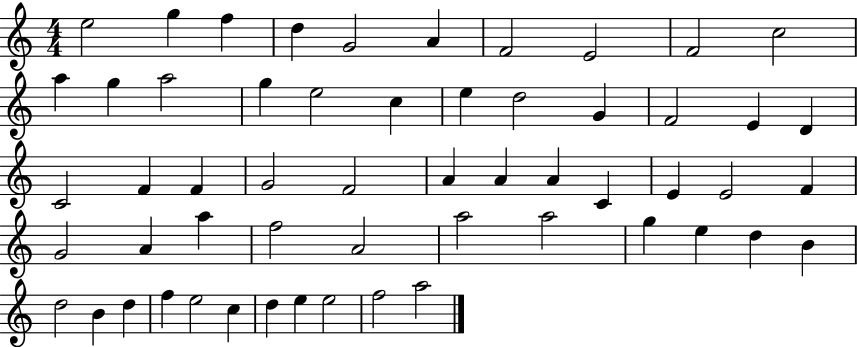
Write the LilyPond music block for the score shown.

{
  \clef treble
  \numericTimeSignature
  \time 4/4
  \key c \major
  e''2 g''4 f''4 | d''4 g'2 a'4 | f'2 e'2 | f'2 c''2 | \break a''4 g''4 a''2 | g''4 e''2 c''4 | e''4 d''2 g'4 | f'2 e'4 d'4 | \break c'2 f'4 f'4 | g'2 f'2 | a'4 a'4 a'4 c'4 | e'4 e'2 f'4 | \break g'2 a'4 a''4 | f''2 a'2 | a''2 a''2 | g''4 e''4 d''4 b'4 | \break d''2 b'4 d''4 | f''4 e''2 c''4 | d''4 e''4 e''2 | f''2 a''2 | \break \bar "|."
}